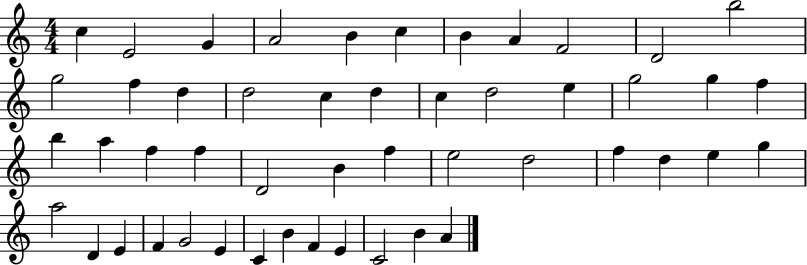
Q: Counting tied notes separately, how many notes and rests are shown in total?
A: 49